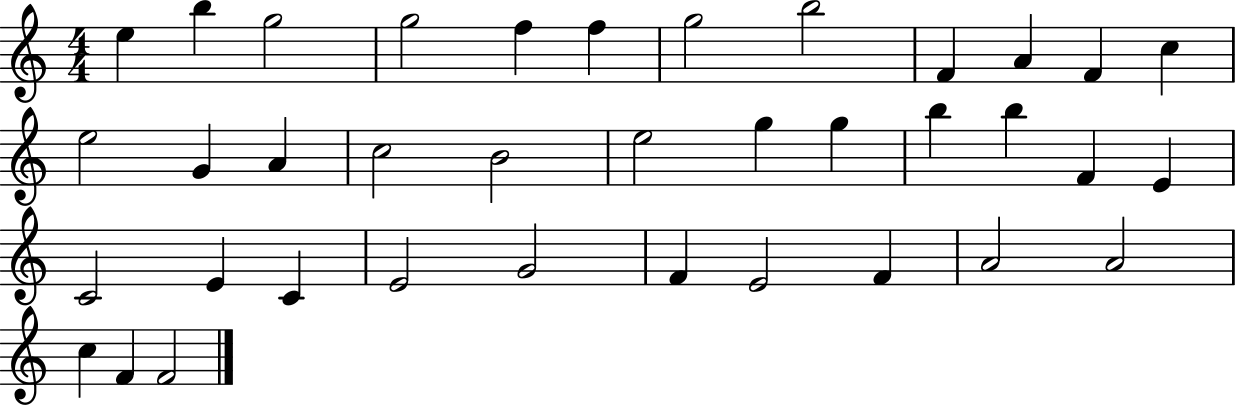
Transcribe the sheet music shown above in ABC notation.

X:1
T:
M:4/4
L:1/8
K:C
e2 b2 g4 | g4 f2 f2 | g4 b4 | F2 A2 F2 c2 |
e4 G2 A2 | c4 B4 | e4 g2 g2 | b2 b2 F2 E2 |
C4 E2 C2 | E4 G4 | F2 E4 F2 | A4 A4 |
c2 F2 F4 |]